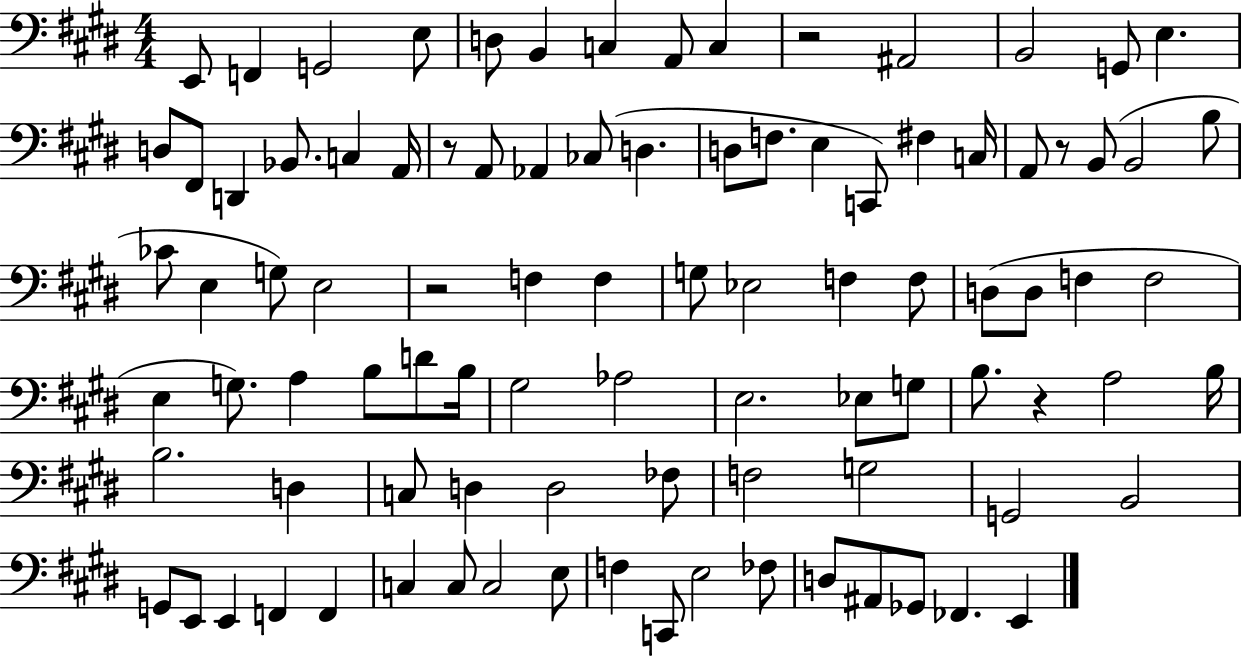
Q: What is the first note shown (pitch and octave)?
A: E2